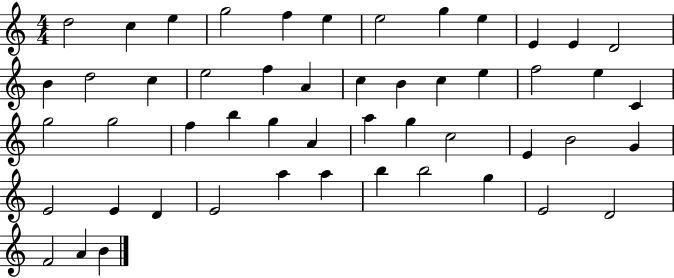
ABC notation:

X:1
T:
M:4/4
L:1/8
K:C
d4 c2 e2 | g4 f2 e2 | e4 g2 e2 | E2 E2 D4 |
B2 d4 c2 | e4 f2 A2 | c2 B2 c2 e2 | f4 e2 C2 |
g4 g4 | f2 b2 g2 A2 | a2 g2 c4 | E2 B4 G2 |
E4 E2 D2 | E4 a2 a2 | b2 b4 g2 | E4 D4 |
F4 A2 B2 |]